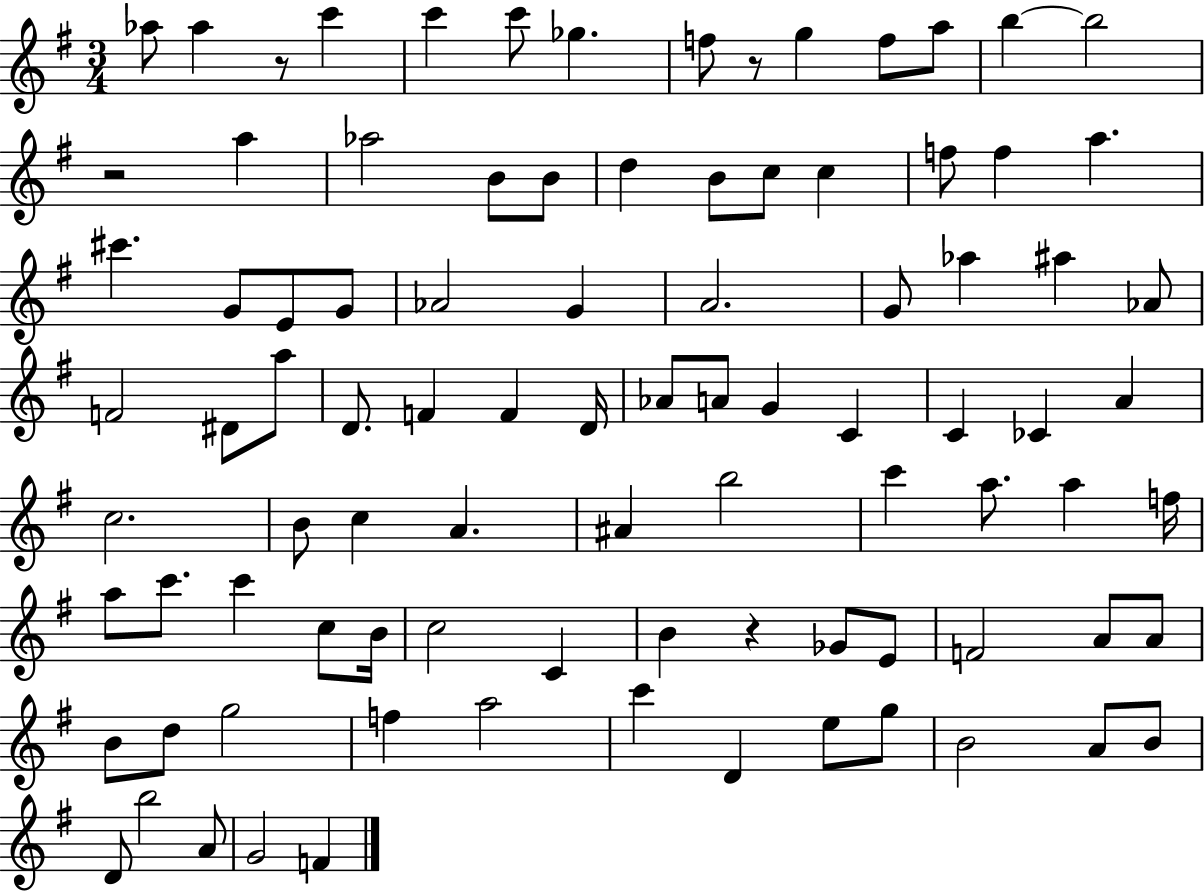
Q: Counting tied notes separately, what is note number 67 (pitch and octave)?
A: Gb4